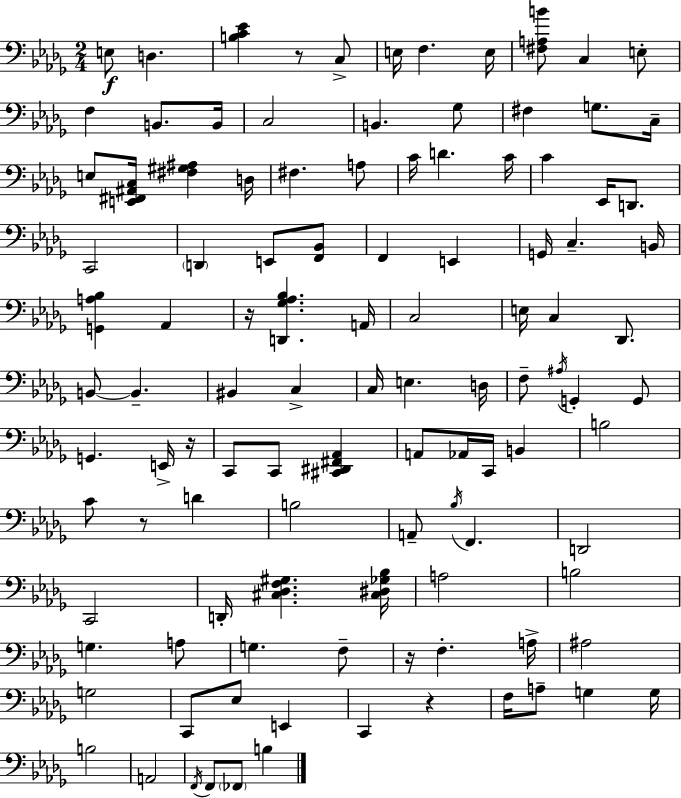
{
  \clef bass
  \numericTimeSignature
  \time 2/4
  \key bes \minor
  e8\f d4. | <b c' ees'>4 r8 c8-> | e16 f4. e16 | <fis a b'>8 c4 e8-. | \break f4 b,8. b,16 | c2 | b,4. ges8 | fis4 g8. c16-- | \break e8 <e, fis, ais, c>16 <fis gis ais>4 d16 | fis4. a8 | c'16 d'4. c'16 | c'4 ees,16 d,8. | \break c,2 | \parenthesize d,4 e,8 <f, bes,>8 | f,4 e,4 | g,16 c4.-- b,16 | \break <g, a bes>4 aes,4 | r16 <d, ges aes bes>4. a,16 | c2 | e16 c4 des,8. | \break b,8~ b,4.-- | bis,4 c4-> | c16 e4. d16 | f8-- \acciaccatura { ais16 } g,4-. g,8 | \break g,4. e,16-> r16 | c,8 c,8 <cis, dis, fis, aes,>4 | a,8 aes,16 c,16 b,4 | b2 | \break c'8 r8 d'4 | b2 | a,8-- \acciaccatura { bes16 } f,4. | d,2 | \break c,2 | d,16-. <cis des f gis>4. <cis dis ges bes>16 | a2 | b2 | \break g4. a8 | g4. f8-- | r16 f4.-. a16-> | ais2 | \break g2 | c,8 ees8 e,4 | c,4 r4 | f16 a8-- g4 g16 | \break b2 | a,2 | \acciaccatura { f,16 } f,8 \parenthesize fes,8 b4 | \bar "|."
}